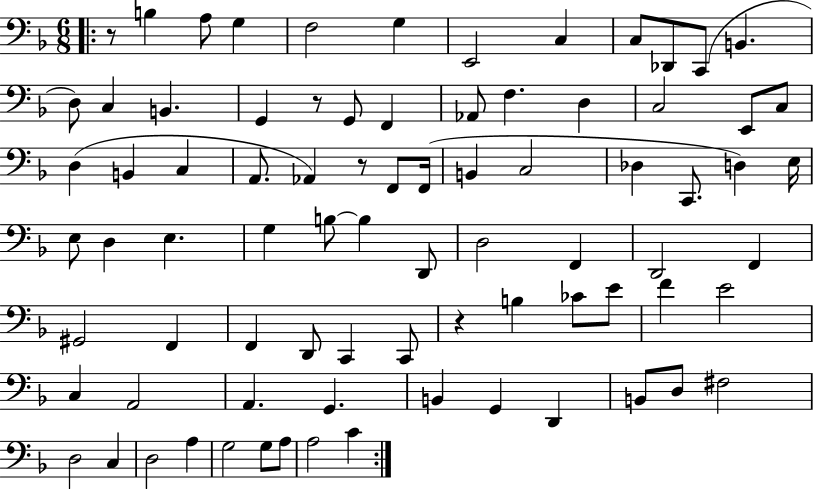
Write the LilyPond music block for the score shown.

{
  \clef bass
  \numericTimeSignature
  \time 6/8
  \key f \major
  \repeat volta 2 { \bar ".|:" r8 b4 a8 g4 | f2 g4 | e,2 c4 | c8 des,8 c,8( b,4. | \break d8) c4 b,4. | g,4 r8 g,8 f,4 | aes,8 f4. d4 | c2 e,8 c8 | \break d4( b,4 c4 | a,8. aes,4) r8 f,8 f,16( | b,4 c2 | des4 c,8. d4) e16 | \break e8 d4 e4. | g4 b8~ b4 d,8 | d2 f,4 | d,2 f,4 | \break gis,2 f,4 | f,4 d,8 c,4 c,8 | r4 b4 ces'8 e'8 | f'4 e'2 | \break c4 a,2 | a,4. g,4. | b,4 g,4 d,4 | b,8 d8 fis2 | \break d2 c4 | d2 a4 | g2 g8 a8 | a2 c'4 | \break }
}